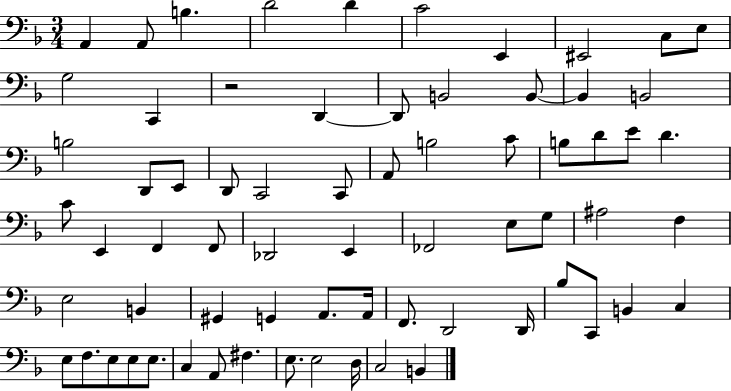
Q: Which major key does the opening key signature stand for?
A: F major